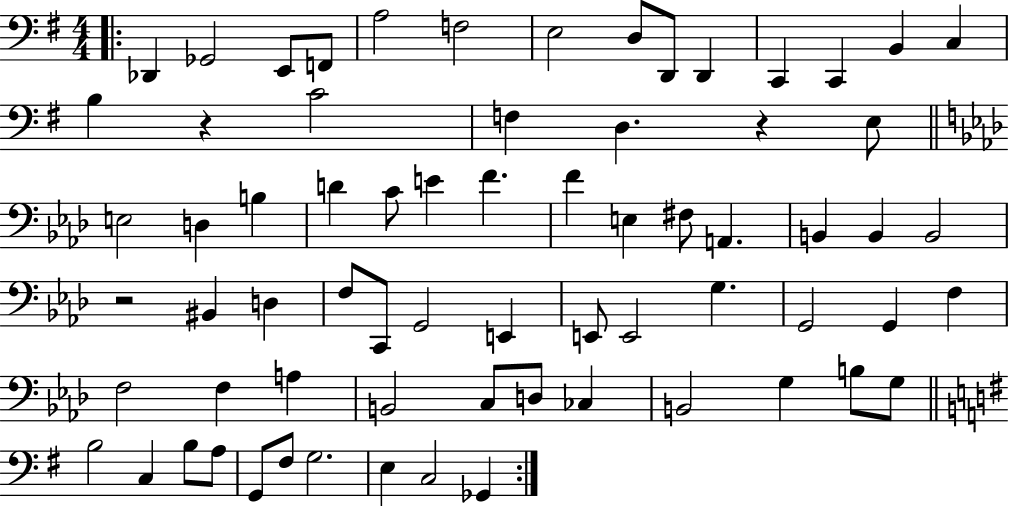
{
  \clef bass
  \numericTimeSignature
  \time 4/4
  \key g \major
  \repeat volta 2 { \bar ".|:" des,4 ges,2 e,8 f,8 | a2 f2 | e2 d8 d,8 d,4 | c,4 c,4 b,4 c4 | \break b4 r4 c'2 | f4 d4. r4 e8 | \bar "||" \break \key aes \major e2 d4 b4 | d'4 c'8 e'4 f'4. | f'4 e4 fis8 a,4. | b,4 b,4 b,2 | \break r2 bis,4 d4 | f8 c,8 g,2 e,4 | e,8 e,2 g4. | g,2 g,4 f4 | \break f2 f4 a4 | b,2 c8 d8 ces4 | b,2 g4 b8 g8 | \bar "||" \break \key e \minor b2 c4 b8 a8 | g,8 fis8 g2. | e4 c2 ges,4 | }
}